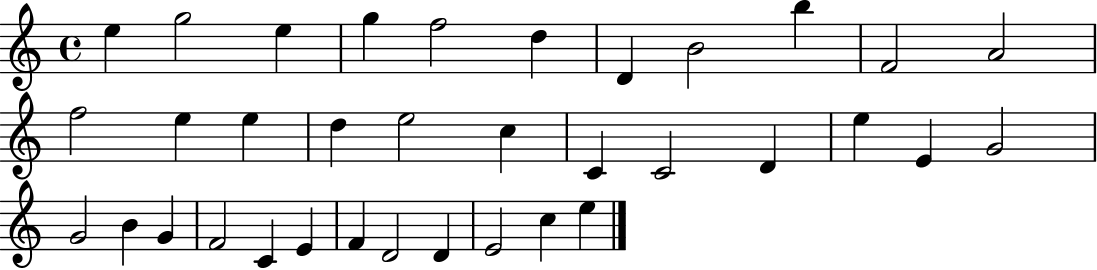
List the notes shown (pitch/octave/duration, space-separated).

E5/q G5/h E5/q G5/q F5/h D5/q D4/q B4/h B5/q F4/h A4/h F5/h E5/q E5/q D5/q E5/h C5/q C4/q C4/h D4/q E5/q E4/q G4/h G4/h B4/q G4/q F4/h C4/q E4/q F4/q D4/h D4/q E4/h C5/q E5/q